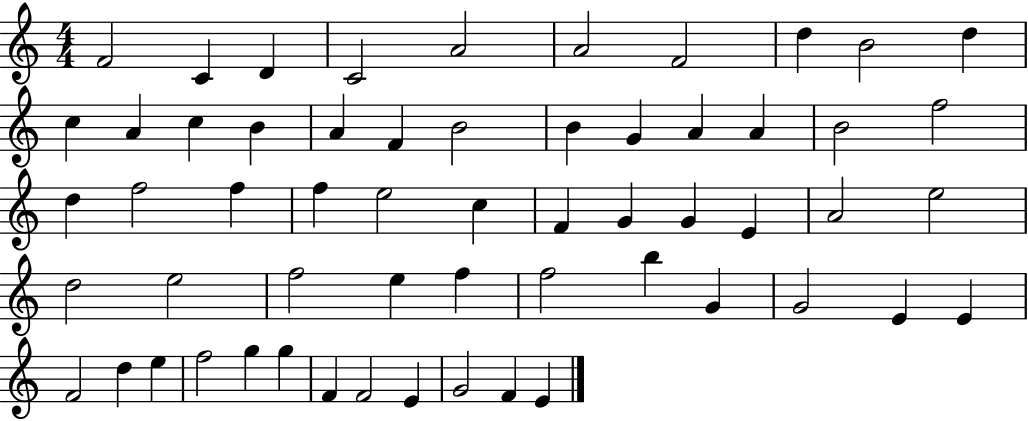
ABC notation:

X:1
T:
M:4/4
L:1/8
K:C
F4 C2 D2 | C4 A4 | A4 F4 | d2 B4 d2 |
c2 A2 c2 B2 | A2 F2 B4 | B2 G2 A2 A2 | B4 f4 |
d2 f4 f2 | f2 e4 c2 | F2 G2 G2 E2 | A4 e4 |
d4 e4 | f4 e2 f2 | f4 b2 G2 | G4 E2 E2 |
F4 d2 e2 | f4 g2 g2 | F2 F4 E2 | G4 F2 E2 |]